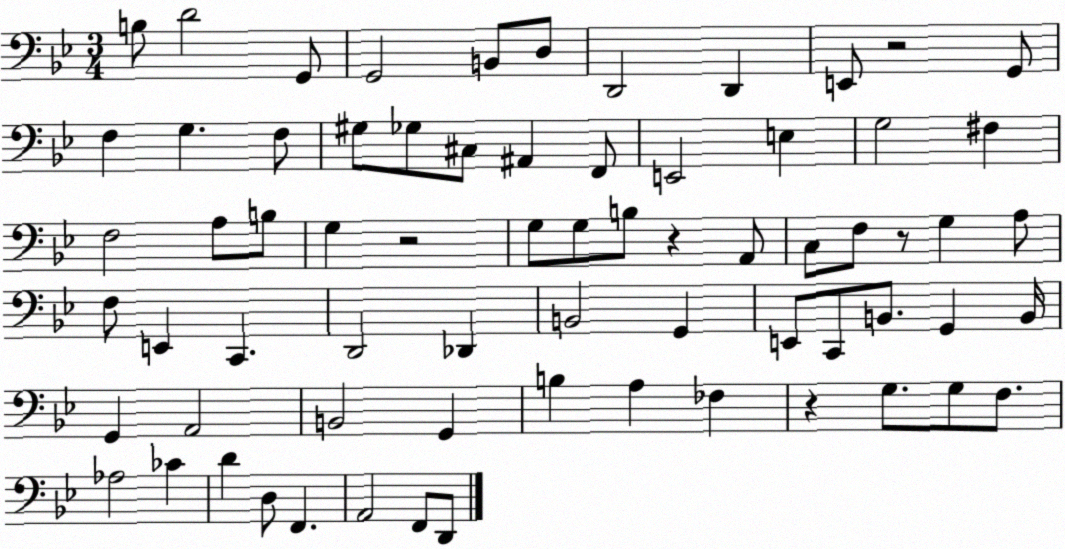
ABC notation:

X:1
T:
M:3/4
L:1/8
K:Bb clef=bass
=B, D4 G,, | G,,4 =B,, D, | D,,4 D,,2 | =E,, z4 G,, |
F,2 G,3 F, | ^G, _G, ^C, ^A,,2 F,, | =E,,4 =E,2 | G,4 ^F,2 |
F,4 A, =B, | G,2 z4 | G, G, =B, z2 A,, | C, F, z G,2 A, |
F, =E,,2 C,,3 | D,,4 _D,,2 | =B,,4 G,,2 | =E,, C,, =B,,3/2 G,,2 =B,,/2 |
G,,2 A,,4 | =B,,4 G,,2 | =B,2 A,2 _F,2 | z2 G,3/2 G, F,3/2 |
_A,4 _C2 | D2 D, F,,3 | A,,4 F,, D,, |]